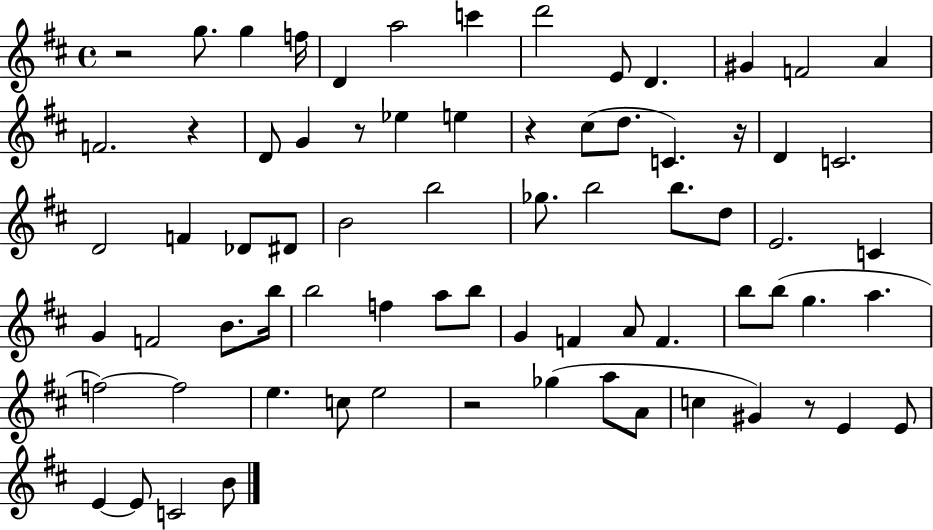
{
  \clef treble
  \time 4/4
  \defaultTimeSignature
  \key d \major
  r2 g''8. g''4 f''16 | d'4 a''2 c'''4 | d'''2 e'8 d'4. | gis'4 f'2 a'4 | \break f'2. r4 | d'8 g'4 r8 ees''4 e''4 | r4 cis''8( d''8. c'4.) r16 | d'4 c'2. | \break d'2 f'4 des'8 dis'8 | b'2 b''2 | ges''8. b''2 b''8. d''8 | e'2. c'4 | \break g'4 f'2 b'8. b''16 | b''2 f''4 a''8 b''8 | g'4 f'4 a'8 f'4. | b''8 b''8( g''4. a''4. | \break f''2~) f''2 | e''4. c''8 e''2 | r2 ges''4( a''8 a'8 | c''4 gis'4) r8 e'4 e'8 | \break e'4~ e'8 c'2 b'8 | \bar "|."
}